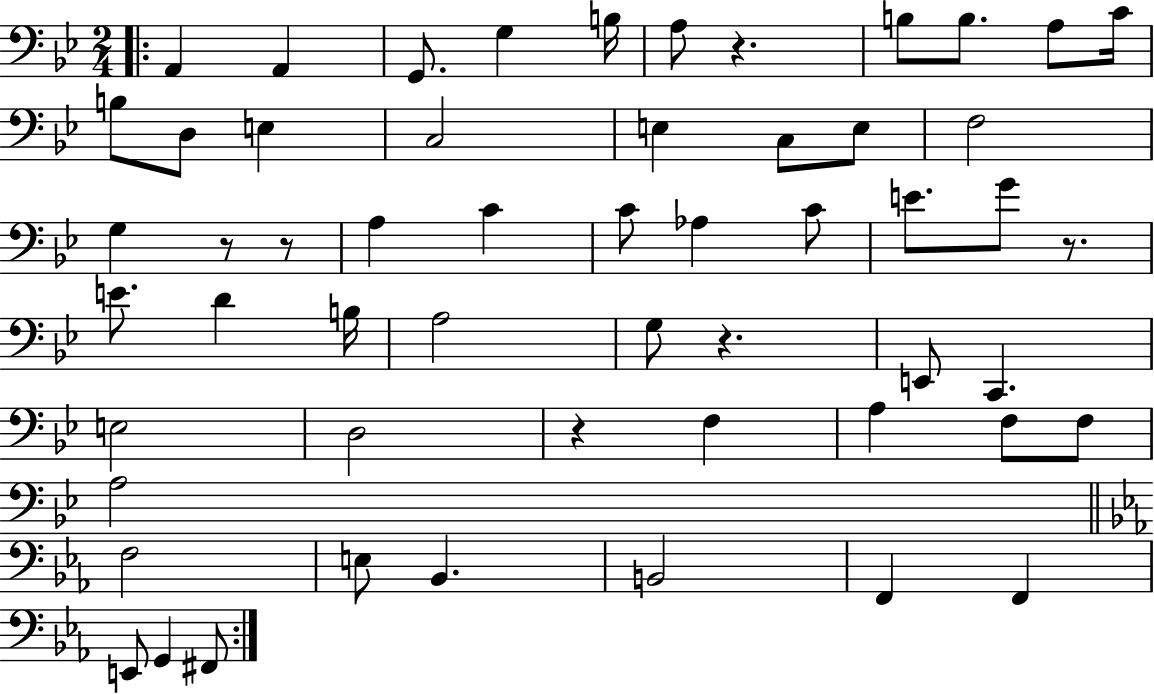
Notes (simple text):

A2/q A2/q G2/e. G3/q B3/s A3/e R/q. B3/e B3/e. A3/e C4/s B3/e D3/e E3/q C3/h E3/q C3/e E3/e F3/h G3/q R/e R/e A3/q C4/q C4/e Ab3/q C4/e E4/e. G4/e R/e. E4/e. D4/q B3/s A3/h G3/e R/q. E2/e C2/q. E3/h D3/h R/q F3/q A3/q F3/e F3/e A3/h F3/h E3/e Bb2/q. B2/h F2/q F2/q E2/e G2/q F#2/e